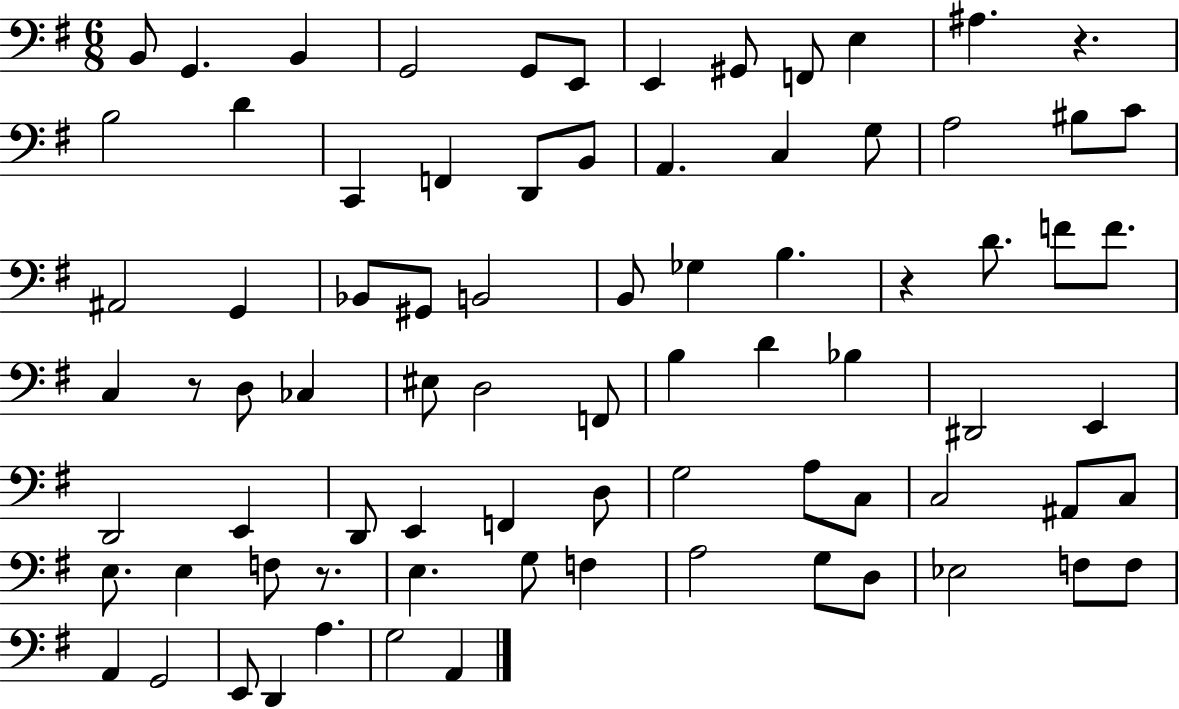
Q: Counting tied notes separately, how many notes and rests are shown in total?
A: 80